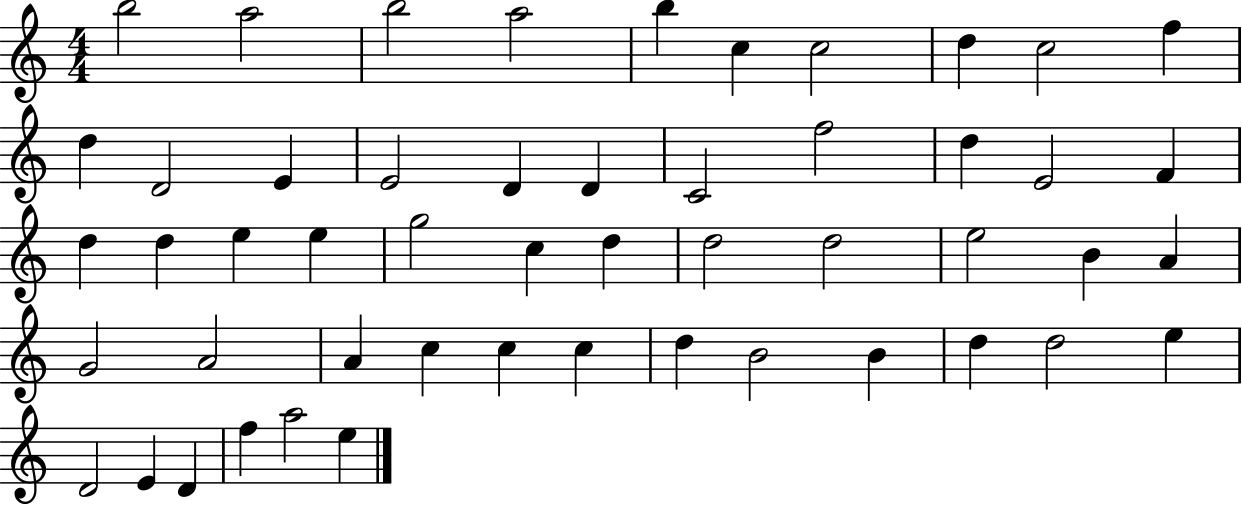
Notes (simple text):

B5/h A5/h B5/h A5/h B5/q C5/q C5/h D5/q C5/h F5/q D5/q D4/h E4/q E4/h D4/q D4/q C4/h F5/h D5/q E4/h F4/q D5/q D5/q E5/q E5/q G5/h C5/q D5/q D5/h D5/h E5/h B4/q A4/q G4/h A4/h A4/q C5/q C5/q C5/q D5/q B4/h B4/q D5/q D5/h E5/q D4/h E4/q D4/q F5/q A5/h E5/q